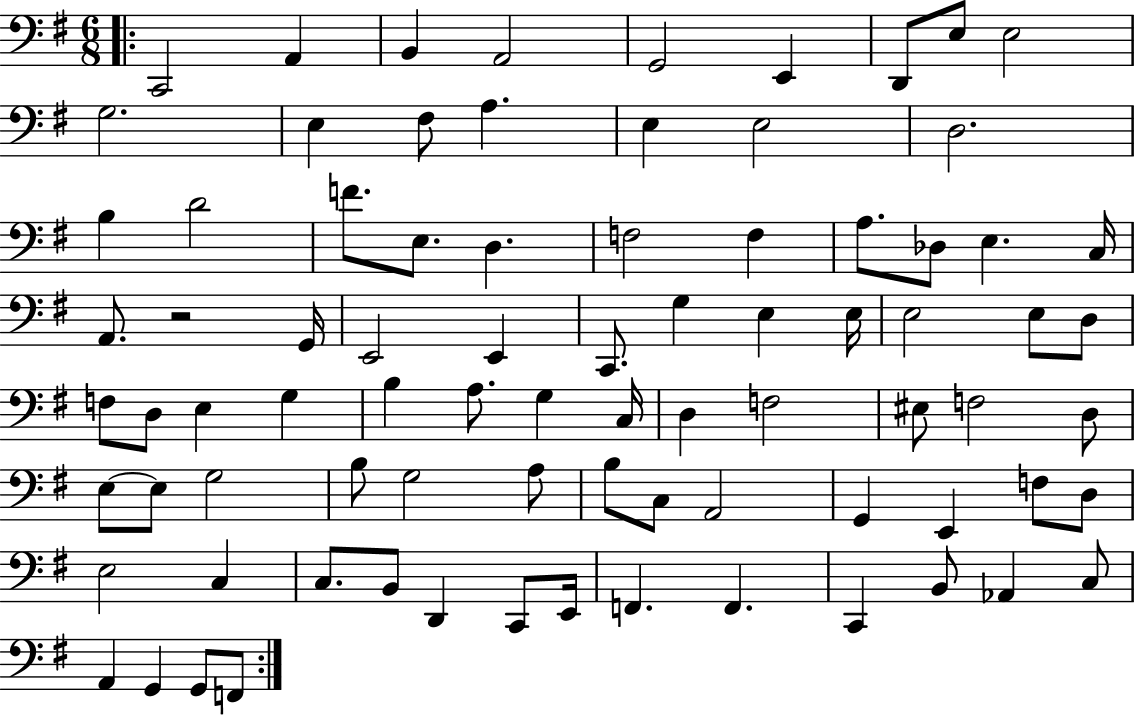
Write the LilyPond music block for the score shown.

{
  \clef bass
  \numericTimeSignature
  \time 6/8
  \key g \major
  \repeat volta 2 { \bar ".|:" c,2 a,4 | b,4 a,2 | g,2 e,4 | d,8 e8 e2 | \break g2. | e4 fis8 a4. | e4 e2 | d2. | \break b4 d'2 | f'8. e8. d4. | f2 f4 | a8. des8 e4. c16 | \break a,8. r2 g,16 | e,2 e,4 | c,8. g4 e4 e16 | e2 e8 d8 | \break f8 d8 e4 g4 | b4 a8. g4 c16 | d4 f2 | eis8 f2 d8 | \break e8~ e8 g2 | b8 g2 a8 | b8 c8 a,2 | g,4 e,4 f8 d8 | \break e2 c4 | c8. b,8 d,4 c,8 e,16 | f,4. f,4. | c,4 b,8 aes,4 c8 | \break a,4 g,4 g,8 f,8 | }
}